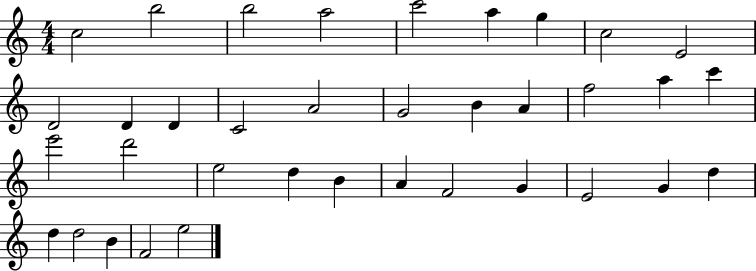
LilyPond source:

{
  \clef treble
  \numericTimeSignature
  \time 4/4
  \key c \major
  c''2 b''2 | b''2 a''2 | c'''2 a''4 g''4 | c''2 e'2 | \break d'2 d'4 d'4 | c'2 a'2 | g'2 b'4 a'4 | f''2 a''4 c'''4 | \break e'''2 d'''2 | e''2 d''4 b'4 | a'4 f'2 g'4 | e'2 g'4 d''4 | \break d''4 d''2 b'4 | f'2 e''2 | \bar "|."
}